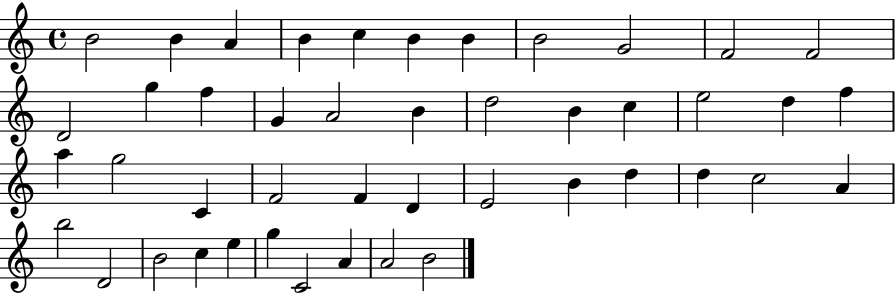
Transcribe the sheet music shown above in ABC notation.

X:1
T:
M:C
L:1/8
K:C
B4 B2 A2 | B2 c2 B2 B2 | B4 G4 | F4 F4 |
D4 g2 f2 | G2 A4 B2 | d4 B2 c2 | e4 d2 f2 |
a2 g4 C2 | F4 F2 D2 | E4 B2 d2 | d2 c4 A2 |
b4 D4 | B4 c2 e2 | g2 C4 A2 | A4 B4 |]